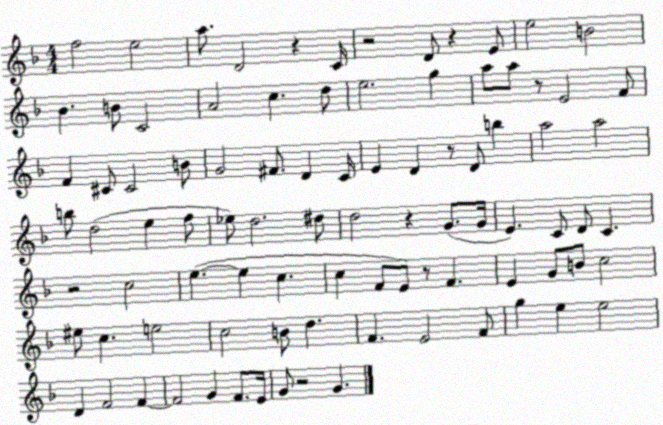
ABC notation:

X:1
T:
M:4/4
L:1/8
K:F
f4 e4 | a3/2 D4 z2 C/2 | z4 D z2 E | e4 =B4 |
B3 =B C4 | A4 c3 d | e6 g2 | a a z E4 F |
F2 ^C ^C4 =B | G4 ^F3/2 D2 C/2 | E2 D2 z D =b2 | a4 a4 |
=b (d4 e2 f | _e) d6 ^d | d4 z2 (G3/2 G/2 | E3) C D C3 |
z4 c4 | (e3- e2 c3 | c2 F E) z F3 | E2 G =B c4 |
^e c3 =e4 | c4 =B d3 | F3 E4 F | g2 e2 e4 |
D2 F4 F2- | F4 G2 F3/2 E/2 | G z4 G3 |]